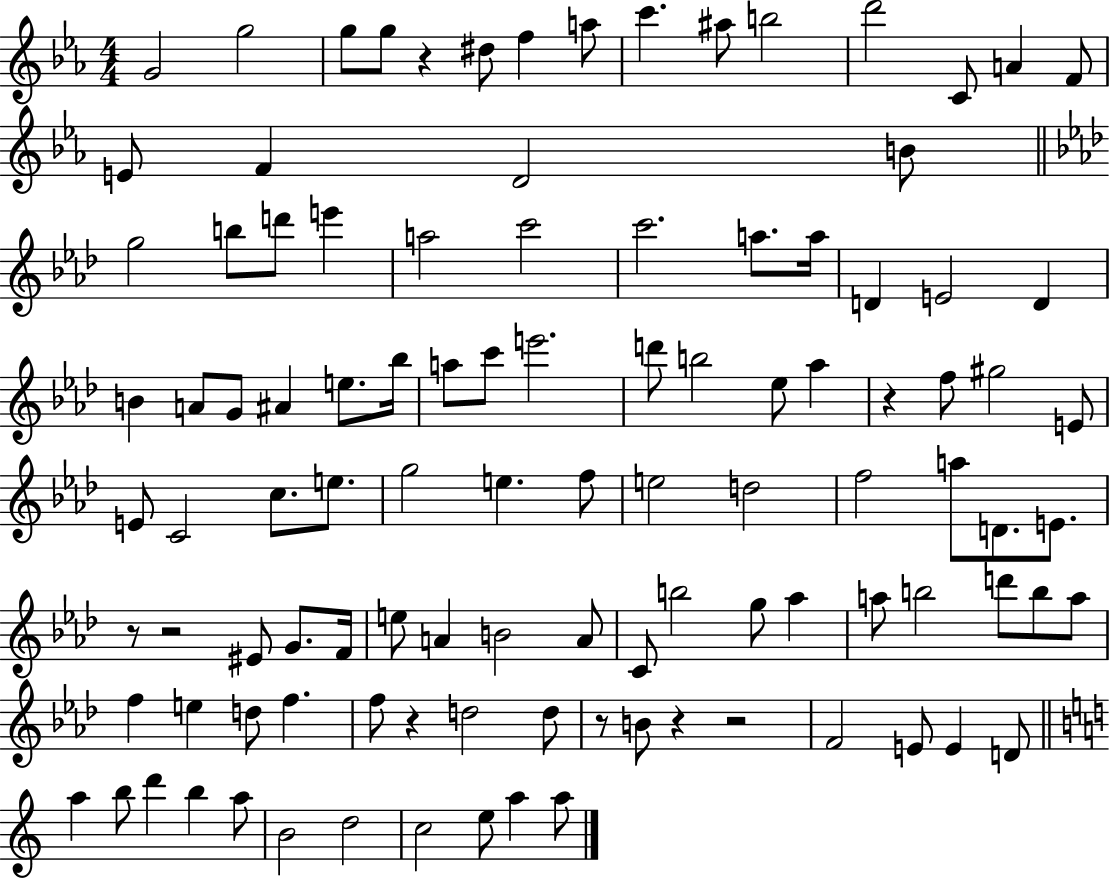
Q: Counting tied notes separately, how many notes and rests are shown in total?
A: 106